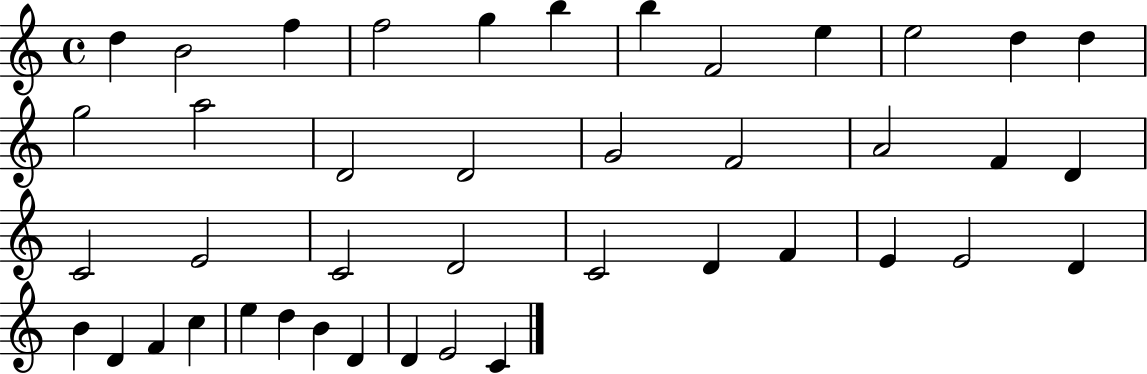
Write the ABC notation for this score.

X:1
T:
M:C
L:1/8
K:C
d2 B4 f2 | f4 g2 b2 | b2 F4 e2 | e4 d2 d2 |
g4 a4 | D4 D4 | G4 F4 | A4 F2 D2 |
C4 E4 | C4 D4 | C4 D2 F2 | E2 E4 D2 |
B2 D2 F2 c2 | e2 d2 B2 D2 | D2 E4 C2 |]